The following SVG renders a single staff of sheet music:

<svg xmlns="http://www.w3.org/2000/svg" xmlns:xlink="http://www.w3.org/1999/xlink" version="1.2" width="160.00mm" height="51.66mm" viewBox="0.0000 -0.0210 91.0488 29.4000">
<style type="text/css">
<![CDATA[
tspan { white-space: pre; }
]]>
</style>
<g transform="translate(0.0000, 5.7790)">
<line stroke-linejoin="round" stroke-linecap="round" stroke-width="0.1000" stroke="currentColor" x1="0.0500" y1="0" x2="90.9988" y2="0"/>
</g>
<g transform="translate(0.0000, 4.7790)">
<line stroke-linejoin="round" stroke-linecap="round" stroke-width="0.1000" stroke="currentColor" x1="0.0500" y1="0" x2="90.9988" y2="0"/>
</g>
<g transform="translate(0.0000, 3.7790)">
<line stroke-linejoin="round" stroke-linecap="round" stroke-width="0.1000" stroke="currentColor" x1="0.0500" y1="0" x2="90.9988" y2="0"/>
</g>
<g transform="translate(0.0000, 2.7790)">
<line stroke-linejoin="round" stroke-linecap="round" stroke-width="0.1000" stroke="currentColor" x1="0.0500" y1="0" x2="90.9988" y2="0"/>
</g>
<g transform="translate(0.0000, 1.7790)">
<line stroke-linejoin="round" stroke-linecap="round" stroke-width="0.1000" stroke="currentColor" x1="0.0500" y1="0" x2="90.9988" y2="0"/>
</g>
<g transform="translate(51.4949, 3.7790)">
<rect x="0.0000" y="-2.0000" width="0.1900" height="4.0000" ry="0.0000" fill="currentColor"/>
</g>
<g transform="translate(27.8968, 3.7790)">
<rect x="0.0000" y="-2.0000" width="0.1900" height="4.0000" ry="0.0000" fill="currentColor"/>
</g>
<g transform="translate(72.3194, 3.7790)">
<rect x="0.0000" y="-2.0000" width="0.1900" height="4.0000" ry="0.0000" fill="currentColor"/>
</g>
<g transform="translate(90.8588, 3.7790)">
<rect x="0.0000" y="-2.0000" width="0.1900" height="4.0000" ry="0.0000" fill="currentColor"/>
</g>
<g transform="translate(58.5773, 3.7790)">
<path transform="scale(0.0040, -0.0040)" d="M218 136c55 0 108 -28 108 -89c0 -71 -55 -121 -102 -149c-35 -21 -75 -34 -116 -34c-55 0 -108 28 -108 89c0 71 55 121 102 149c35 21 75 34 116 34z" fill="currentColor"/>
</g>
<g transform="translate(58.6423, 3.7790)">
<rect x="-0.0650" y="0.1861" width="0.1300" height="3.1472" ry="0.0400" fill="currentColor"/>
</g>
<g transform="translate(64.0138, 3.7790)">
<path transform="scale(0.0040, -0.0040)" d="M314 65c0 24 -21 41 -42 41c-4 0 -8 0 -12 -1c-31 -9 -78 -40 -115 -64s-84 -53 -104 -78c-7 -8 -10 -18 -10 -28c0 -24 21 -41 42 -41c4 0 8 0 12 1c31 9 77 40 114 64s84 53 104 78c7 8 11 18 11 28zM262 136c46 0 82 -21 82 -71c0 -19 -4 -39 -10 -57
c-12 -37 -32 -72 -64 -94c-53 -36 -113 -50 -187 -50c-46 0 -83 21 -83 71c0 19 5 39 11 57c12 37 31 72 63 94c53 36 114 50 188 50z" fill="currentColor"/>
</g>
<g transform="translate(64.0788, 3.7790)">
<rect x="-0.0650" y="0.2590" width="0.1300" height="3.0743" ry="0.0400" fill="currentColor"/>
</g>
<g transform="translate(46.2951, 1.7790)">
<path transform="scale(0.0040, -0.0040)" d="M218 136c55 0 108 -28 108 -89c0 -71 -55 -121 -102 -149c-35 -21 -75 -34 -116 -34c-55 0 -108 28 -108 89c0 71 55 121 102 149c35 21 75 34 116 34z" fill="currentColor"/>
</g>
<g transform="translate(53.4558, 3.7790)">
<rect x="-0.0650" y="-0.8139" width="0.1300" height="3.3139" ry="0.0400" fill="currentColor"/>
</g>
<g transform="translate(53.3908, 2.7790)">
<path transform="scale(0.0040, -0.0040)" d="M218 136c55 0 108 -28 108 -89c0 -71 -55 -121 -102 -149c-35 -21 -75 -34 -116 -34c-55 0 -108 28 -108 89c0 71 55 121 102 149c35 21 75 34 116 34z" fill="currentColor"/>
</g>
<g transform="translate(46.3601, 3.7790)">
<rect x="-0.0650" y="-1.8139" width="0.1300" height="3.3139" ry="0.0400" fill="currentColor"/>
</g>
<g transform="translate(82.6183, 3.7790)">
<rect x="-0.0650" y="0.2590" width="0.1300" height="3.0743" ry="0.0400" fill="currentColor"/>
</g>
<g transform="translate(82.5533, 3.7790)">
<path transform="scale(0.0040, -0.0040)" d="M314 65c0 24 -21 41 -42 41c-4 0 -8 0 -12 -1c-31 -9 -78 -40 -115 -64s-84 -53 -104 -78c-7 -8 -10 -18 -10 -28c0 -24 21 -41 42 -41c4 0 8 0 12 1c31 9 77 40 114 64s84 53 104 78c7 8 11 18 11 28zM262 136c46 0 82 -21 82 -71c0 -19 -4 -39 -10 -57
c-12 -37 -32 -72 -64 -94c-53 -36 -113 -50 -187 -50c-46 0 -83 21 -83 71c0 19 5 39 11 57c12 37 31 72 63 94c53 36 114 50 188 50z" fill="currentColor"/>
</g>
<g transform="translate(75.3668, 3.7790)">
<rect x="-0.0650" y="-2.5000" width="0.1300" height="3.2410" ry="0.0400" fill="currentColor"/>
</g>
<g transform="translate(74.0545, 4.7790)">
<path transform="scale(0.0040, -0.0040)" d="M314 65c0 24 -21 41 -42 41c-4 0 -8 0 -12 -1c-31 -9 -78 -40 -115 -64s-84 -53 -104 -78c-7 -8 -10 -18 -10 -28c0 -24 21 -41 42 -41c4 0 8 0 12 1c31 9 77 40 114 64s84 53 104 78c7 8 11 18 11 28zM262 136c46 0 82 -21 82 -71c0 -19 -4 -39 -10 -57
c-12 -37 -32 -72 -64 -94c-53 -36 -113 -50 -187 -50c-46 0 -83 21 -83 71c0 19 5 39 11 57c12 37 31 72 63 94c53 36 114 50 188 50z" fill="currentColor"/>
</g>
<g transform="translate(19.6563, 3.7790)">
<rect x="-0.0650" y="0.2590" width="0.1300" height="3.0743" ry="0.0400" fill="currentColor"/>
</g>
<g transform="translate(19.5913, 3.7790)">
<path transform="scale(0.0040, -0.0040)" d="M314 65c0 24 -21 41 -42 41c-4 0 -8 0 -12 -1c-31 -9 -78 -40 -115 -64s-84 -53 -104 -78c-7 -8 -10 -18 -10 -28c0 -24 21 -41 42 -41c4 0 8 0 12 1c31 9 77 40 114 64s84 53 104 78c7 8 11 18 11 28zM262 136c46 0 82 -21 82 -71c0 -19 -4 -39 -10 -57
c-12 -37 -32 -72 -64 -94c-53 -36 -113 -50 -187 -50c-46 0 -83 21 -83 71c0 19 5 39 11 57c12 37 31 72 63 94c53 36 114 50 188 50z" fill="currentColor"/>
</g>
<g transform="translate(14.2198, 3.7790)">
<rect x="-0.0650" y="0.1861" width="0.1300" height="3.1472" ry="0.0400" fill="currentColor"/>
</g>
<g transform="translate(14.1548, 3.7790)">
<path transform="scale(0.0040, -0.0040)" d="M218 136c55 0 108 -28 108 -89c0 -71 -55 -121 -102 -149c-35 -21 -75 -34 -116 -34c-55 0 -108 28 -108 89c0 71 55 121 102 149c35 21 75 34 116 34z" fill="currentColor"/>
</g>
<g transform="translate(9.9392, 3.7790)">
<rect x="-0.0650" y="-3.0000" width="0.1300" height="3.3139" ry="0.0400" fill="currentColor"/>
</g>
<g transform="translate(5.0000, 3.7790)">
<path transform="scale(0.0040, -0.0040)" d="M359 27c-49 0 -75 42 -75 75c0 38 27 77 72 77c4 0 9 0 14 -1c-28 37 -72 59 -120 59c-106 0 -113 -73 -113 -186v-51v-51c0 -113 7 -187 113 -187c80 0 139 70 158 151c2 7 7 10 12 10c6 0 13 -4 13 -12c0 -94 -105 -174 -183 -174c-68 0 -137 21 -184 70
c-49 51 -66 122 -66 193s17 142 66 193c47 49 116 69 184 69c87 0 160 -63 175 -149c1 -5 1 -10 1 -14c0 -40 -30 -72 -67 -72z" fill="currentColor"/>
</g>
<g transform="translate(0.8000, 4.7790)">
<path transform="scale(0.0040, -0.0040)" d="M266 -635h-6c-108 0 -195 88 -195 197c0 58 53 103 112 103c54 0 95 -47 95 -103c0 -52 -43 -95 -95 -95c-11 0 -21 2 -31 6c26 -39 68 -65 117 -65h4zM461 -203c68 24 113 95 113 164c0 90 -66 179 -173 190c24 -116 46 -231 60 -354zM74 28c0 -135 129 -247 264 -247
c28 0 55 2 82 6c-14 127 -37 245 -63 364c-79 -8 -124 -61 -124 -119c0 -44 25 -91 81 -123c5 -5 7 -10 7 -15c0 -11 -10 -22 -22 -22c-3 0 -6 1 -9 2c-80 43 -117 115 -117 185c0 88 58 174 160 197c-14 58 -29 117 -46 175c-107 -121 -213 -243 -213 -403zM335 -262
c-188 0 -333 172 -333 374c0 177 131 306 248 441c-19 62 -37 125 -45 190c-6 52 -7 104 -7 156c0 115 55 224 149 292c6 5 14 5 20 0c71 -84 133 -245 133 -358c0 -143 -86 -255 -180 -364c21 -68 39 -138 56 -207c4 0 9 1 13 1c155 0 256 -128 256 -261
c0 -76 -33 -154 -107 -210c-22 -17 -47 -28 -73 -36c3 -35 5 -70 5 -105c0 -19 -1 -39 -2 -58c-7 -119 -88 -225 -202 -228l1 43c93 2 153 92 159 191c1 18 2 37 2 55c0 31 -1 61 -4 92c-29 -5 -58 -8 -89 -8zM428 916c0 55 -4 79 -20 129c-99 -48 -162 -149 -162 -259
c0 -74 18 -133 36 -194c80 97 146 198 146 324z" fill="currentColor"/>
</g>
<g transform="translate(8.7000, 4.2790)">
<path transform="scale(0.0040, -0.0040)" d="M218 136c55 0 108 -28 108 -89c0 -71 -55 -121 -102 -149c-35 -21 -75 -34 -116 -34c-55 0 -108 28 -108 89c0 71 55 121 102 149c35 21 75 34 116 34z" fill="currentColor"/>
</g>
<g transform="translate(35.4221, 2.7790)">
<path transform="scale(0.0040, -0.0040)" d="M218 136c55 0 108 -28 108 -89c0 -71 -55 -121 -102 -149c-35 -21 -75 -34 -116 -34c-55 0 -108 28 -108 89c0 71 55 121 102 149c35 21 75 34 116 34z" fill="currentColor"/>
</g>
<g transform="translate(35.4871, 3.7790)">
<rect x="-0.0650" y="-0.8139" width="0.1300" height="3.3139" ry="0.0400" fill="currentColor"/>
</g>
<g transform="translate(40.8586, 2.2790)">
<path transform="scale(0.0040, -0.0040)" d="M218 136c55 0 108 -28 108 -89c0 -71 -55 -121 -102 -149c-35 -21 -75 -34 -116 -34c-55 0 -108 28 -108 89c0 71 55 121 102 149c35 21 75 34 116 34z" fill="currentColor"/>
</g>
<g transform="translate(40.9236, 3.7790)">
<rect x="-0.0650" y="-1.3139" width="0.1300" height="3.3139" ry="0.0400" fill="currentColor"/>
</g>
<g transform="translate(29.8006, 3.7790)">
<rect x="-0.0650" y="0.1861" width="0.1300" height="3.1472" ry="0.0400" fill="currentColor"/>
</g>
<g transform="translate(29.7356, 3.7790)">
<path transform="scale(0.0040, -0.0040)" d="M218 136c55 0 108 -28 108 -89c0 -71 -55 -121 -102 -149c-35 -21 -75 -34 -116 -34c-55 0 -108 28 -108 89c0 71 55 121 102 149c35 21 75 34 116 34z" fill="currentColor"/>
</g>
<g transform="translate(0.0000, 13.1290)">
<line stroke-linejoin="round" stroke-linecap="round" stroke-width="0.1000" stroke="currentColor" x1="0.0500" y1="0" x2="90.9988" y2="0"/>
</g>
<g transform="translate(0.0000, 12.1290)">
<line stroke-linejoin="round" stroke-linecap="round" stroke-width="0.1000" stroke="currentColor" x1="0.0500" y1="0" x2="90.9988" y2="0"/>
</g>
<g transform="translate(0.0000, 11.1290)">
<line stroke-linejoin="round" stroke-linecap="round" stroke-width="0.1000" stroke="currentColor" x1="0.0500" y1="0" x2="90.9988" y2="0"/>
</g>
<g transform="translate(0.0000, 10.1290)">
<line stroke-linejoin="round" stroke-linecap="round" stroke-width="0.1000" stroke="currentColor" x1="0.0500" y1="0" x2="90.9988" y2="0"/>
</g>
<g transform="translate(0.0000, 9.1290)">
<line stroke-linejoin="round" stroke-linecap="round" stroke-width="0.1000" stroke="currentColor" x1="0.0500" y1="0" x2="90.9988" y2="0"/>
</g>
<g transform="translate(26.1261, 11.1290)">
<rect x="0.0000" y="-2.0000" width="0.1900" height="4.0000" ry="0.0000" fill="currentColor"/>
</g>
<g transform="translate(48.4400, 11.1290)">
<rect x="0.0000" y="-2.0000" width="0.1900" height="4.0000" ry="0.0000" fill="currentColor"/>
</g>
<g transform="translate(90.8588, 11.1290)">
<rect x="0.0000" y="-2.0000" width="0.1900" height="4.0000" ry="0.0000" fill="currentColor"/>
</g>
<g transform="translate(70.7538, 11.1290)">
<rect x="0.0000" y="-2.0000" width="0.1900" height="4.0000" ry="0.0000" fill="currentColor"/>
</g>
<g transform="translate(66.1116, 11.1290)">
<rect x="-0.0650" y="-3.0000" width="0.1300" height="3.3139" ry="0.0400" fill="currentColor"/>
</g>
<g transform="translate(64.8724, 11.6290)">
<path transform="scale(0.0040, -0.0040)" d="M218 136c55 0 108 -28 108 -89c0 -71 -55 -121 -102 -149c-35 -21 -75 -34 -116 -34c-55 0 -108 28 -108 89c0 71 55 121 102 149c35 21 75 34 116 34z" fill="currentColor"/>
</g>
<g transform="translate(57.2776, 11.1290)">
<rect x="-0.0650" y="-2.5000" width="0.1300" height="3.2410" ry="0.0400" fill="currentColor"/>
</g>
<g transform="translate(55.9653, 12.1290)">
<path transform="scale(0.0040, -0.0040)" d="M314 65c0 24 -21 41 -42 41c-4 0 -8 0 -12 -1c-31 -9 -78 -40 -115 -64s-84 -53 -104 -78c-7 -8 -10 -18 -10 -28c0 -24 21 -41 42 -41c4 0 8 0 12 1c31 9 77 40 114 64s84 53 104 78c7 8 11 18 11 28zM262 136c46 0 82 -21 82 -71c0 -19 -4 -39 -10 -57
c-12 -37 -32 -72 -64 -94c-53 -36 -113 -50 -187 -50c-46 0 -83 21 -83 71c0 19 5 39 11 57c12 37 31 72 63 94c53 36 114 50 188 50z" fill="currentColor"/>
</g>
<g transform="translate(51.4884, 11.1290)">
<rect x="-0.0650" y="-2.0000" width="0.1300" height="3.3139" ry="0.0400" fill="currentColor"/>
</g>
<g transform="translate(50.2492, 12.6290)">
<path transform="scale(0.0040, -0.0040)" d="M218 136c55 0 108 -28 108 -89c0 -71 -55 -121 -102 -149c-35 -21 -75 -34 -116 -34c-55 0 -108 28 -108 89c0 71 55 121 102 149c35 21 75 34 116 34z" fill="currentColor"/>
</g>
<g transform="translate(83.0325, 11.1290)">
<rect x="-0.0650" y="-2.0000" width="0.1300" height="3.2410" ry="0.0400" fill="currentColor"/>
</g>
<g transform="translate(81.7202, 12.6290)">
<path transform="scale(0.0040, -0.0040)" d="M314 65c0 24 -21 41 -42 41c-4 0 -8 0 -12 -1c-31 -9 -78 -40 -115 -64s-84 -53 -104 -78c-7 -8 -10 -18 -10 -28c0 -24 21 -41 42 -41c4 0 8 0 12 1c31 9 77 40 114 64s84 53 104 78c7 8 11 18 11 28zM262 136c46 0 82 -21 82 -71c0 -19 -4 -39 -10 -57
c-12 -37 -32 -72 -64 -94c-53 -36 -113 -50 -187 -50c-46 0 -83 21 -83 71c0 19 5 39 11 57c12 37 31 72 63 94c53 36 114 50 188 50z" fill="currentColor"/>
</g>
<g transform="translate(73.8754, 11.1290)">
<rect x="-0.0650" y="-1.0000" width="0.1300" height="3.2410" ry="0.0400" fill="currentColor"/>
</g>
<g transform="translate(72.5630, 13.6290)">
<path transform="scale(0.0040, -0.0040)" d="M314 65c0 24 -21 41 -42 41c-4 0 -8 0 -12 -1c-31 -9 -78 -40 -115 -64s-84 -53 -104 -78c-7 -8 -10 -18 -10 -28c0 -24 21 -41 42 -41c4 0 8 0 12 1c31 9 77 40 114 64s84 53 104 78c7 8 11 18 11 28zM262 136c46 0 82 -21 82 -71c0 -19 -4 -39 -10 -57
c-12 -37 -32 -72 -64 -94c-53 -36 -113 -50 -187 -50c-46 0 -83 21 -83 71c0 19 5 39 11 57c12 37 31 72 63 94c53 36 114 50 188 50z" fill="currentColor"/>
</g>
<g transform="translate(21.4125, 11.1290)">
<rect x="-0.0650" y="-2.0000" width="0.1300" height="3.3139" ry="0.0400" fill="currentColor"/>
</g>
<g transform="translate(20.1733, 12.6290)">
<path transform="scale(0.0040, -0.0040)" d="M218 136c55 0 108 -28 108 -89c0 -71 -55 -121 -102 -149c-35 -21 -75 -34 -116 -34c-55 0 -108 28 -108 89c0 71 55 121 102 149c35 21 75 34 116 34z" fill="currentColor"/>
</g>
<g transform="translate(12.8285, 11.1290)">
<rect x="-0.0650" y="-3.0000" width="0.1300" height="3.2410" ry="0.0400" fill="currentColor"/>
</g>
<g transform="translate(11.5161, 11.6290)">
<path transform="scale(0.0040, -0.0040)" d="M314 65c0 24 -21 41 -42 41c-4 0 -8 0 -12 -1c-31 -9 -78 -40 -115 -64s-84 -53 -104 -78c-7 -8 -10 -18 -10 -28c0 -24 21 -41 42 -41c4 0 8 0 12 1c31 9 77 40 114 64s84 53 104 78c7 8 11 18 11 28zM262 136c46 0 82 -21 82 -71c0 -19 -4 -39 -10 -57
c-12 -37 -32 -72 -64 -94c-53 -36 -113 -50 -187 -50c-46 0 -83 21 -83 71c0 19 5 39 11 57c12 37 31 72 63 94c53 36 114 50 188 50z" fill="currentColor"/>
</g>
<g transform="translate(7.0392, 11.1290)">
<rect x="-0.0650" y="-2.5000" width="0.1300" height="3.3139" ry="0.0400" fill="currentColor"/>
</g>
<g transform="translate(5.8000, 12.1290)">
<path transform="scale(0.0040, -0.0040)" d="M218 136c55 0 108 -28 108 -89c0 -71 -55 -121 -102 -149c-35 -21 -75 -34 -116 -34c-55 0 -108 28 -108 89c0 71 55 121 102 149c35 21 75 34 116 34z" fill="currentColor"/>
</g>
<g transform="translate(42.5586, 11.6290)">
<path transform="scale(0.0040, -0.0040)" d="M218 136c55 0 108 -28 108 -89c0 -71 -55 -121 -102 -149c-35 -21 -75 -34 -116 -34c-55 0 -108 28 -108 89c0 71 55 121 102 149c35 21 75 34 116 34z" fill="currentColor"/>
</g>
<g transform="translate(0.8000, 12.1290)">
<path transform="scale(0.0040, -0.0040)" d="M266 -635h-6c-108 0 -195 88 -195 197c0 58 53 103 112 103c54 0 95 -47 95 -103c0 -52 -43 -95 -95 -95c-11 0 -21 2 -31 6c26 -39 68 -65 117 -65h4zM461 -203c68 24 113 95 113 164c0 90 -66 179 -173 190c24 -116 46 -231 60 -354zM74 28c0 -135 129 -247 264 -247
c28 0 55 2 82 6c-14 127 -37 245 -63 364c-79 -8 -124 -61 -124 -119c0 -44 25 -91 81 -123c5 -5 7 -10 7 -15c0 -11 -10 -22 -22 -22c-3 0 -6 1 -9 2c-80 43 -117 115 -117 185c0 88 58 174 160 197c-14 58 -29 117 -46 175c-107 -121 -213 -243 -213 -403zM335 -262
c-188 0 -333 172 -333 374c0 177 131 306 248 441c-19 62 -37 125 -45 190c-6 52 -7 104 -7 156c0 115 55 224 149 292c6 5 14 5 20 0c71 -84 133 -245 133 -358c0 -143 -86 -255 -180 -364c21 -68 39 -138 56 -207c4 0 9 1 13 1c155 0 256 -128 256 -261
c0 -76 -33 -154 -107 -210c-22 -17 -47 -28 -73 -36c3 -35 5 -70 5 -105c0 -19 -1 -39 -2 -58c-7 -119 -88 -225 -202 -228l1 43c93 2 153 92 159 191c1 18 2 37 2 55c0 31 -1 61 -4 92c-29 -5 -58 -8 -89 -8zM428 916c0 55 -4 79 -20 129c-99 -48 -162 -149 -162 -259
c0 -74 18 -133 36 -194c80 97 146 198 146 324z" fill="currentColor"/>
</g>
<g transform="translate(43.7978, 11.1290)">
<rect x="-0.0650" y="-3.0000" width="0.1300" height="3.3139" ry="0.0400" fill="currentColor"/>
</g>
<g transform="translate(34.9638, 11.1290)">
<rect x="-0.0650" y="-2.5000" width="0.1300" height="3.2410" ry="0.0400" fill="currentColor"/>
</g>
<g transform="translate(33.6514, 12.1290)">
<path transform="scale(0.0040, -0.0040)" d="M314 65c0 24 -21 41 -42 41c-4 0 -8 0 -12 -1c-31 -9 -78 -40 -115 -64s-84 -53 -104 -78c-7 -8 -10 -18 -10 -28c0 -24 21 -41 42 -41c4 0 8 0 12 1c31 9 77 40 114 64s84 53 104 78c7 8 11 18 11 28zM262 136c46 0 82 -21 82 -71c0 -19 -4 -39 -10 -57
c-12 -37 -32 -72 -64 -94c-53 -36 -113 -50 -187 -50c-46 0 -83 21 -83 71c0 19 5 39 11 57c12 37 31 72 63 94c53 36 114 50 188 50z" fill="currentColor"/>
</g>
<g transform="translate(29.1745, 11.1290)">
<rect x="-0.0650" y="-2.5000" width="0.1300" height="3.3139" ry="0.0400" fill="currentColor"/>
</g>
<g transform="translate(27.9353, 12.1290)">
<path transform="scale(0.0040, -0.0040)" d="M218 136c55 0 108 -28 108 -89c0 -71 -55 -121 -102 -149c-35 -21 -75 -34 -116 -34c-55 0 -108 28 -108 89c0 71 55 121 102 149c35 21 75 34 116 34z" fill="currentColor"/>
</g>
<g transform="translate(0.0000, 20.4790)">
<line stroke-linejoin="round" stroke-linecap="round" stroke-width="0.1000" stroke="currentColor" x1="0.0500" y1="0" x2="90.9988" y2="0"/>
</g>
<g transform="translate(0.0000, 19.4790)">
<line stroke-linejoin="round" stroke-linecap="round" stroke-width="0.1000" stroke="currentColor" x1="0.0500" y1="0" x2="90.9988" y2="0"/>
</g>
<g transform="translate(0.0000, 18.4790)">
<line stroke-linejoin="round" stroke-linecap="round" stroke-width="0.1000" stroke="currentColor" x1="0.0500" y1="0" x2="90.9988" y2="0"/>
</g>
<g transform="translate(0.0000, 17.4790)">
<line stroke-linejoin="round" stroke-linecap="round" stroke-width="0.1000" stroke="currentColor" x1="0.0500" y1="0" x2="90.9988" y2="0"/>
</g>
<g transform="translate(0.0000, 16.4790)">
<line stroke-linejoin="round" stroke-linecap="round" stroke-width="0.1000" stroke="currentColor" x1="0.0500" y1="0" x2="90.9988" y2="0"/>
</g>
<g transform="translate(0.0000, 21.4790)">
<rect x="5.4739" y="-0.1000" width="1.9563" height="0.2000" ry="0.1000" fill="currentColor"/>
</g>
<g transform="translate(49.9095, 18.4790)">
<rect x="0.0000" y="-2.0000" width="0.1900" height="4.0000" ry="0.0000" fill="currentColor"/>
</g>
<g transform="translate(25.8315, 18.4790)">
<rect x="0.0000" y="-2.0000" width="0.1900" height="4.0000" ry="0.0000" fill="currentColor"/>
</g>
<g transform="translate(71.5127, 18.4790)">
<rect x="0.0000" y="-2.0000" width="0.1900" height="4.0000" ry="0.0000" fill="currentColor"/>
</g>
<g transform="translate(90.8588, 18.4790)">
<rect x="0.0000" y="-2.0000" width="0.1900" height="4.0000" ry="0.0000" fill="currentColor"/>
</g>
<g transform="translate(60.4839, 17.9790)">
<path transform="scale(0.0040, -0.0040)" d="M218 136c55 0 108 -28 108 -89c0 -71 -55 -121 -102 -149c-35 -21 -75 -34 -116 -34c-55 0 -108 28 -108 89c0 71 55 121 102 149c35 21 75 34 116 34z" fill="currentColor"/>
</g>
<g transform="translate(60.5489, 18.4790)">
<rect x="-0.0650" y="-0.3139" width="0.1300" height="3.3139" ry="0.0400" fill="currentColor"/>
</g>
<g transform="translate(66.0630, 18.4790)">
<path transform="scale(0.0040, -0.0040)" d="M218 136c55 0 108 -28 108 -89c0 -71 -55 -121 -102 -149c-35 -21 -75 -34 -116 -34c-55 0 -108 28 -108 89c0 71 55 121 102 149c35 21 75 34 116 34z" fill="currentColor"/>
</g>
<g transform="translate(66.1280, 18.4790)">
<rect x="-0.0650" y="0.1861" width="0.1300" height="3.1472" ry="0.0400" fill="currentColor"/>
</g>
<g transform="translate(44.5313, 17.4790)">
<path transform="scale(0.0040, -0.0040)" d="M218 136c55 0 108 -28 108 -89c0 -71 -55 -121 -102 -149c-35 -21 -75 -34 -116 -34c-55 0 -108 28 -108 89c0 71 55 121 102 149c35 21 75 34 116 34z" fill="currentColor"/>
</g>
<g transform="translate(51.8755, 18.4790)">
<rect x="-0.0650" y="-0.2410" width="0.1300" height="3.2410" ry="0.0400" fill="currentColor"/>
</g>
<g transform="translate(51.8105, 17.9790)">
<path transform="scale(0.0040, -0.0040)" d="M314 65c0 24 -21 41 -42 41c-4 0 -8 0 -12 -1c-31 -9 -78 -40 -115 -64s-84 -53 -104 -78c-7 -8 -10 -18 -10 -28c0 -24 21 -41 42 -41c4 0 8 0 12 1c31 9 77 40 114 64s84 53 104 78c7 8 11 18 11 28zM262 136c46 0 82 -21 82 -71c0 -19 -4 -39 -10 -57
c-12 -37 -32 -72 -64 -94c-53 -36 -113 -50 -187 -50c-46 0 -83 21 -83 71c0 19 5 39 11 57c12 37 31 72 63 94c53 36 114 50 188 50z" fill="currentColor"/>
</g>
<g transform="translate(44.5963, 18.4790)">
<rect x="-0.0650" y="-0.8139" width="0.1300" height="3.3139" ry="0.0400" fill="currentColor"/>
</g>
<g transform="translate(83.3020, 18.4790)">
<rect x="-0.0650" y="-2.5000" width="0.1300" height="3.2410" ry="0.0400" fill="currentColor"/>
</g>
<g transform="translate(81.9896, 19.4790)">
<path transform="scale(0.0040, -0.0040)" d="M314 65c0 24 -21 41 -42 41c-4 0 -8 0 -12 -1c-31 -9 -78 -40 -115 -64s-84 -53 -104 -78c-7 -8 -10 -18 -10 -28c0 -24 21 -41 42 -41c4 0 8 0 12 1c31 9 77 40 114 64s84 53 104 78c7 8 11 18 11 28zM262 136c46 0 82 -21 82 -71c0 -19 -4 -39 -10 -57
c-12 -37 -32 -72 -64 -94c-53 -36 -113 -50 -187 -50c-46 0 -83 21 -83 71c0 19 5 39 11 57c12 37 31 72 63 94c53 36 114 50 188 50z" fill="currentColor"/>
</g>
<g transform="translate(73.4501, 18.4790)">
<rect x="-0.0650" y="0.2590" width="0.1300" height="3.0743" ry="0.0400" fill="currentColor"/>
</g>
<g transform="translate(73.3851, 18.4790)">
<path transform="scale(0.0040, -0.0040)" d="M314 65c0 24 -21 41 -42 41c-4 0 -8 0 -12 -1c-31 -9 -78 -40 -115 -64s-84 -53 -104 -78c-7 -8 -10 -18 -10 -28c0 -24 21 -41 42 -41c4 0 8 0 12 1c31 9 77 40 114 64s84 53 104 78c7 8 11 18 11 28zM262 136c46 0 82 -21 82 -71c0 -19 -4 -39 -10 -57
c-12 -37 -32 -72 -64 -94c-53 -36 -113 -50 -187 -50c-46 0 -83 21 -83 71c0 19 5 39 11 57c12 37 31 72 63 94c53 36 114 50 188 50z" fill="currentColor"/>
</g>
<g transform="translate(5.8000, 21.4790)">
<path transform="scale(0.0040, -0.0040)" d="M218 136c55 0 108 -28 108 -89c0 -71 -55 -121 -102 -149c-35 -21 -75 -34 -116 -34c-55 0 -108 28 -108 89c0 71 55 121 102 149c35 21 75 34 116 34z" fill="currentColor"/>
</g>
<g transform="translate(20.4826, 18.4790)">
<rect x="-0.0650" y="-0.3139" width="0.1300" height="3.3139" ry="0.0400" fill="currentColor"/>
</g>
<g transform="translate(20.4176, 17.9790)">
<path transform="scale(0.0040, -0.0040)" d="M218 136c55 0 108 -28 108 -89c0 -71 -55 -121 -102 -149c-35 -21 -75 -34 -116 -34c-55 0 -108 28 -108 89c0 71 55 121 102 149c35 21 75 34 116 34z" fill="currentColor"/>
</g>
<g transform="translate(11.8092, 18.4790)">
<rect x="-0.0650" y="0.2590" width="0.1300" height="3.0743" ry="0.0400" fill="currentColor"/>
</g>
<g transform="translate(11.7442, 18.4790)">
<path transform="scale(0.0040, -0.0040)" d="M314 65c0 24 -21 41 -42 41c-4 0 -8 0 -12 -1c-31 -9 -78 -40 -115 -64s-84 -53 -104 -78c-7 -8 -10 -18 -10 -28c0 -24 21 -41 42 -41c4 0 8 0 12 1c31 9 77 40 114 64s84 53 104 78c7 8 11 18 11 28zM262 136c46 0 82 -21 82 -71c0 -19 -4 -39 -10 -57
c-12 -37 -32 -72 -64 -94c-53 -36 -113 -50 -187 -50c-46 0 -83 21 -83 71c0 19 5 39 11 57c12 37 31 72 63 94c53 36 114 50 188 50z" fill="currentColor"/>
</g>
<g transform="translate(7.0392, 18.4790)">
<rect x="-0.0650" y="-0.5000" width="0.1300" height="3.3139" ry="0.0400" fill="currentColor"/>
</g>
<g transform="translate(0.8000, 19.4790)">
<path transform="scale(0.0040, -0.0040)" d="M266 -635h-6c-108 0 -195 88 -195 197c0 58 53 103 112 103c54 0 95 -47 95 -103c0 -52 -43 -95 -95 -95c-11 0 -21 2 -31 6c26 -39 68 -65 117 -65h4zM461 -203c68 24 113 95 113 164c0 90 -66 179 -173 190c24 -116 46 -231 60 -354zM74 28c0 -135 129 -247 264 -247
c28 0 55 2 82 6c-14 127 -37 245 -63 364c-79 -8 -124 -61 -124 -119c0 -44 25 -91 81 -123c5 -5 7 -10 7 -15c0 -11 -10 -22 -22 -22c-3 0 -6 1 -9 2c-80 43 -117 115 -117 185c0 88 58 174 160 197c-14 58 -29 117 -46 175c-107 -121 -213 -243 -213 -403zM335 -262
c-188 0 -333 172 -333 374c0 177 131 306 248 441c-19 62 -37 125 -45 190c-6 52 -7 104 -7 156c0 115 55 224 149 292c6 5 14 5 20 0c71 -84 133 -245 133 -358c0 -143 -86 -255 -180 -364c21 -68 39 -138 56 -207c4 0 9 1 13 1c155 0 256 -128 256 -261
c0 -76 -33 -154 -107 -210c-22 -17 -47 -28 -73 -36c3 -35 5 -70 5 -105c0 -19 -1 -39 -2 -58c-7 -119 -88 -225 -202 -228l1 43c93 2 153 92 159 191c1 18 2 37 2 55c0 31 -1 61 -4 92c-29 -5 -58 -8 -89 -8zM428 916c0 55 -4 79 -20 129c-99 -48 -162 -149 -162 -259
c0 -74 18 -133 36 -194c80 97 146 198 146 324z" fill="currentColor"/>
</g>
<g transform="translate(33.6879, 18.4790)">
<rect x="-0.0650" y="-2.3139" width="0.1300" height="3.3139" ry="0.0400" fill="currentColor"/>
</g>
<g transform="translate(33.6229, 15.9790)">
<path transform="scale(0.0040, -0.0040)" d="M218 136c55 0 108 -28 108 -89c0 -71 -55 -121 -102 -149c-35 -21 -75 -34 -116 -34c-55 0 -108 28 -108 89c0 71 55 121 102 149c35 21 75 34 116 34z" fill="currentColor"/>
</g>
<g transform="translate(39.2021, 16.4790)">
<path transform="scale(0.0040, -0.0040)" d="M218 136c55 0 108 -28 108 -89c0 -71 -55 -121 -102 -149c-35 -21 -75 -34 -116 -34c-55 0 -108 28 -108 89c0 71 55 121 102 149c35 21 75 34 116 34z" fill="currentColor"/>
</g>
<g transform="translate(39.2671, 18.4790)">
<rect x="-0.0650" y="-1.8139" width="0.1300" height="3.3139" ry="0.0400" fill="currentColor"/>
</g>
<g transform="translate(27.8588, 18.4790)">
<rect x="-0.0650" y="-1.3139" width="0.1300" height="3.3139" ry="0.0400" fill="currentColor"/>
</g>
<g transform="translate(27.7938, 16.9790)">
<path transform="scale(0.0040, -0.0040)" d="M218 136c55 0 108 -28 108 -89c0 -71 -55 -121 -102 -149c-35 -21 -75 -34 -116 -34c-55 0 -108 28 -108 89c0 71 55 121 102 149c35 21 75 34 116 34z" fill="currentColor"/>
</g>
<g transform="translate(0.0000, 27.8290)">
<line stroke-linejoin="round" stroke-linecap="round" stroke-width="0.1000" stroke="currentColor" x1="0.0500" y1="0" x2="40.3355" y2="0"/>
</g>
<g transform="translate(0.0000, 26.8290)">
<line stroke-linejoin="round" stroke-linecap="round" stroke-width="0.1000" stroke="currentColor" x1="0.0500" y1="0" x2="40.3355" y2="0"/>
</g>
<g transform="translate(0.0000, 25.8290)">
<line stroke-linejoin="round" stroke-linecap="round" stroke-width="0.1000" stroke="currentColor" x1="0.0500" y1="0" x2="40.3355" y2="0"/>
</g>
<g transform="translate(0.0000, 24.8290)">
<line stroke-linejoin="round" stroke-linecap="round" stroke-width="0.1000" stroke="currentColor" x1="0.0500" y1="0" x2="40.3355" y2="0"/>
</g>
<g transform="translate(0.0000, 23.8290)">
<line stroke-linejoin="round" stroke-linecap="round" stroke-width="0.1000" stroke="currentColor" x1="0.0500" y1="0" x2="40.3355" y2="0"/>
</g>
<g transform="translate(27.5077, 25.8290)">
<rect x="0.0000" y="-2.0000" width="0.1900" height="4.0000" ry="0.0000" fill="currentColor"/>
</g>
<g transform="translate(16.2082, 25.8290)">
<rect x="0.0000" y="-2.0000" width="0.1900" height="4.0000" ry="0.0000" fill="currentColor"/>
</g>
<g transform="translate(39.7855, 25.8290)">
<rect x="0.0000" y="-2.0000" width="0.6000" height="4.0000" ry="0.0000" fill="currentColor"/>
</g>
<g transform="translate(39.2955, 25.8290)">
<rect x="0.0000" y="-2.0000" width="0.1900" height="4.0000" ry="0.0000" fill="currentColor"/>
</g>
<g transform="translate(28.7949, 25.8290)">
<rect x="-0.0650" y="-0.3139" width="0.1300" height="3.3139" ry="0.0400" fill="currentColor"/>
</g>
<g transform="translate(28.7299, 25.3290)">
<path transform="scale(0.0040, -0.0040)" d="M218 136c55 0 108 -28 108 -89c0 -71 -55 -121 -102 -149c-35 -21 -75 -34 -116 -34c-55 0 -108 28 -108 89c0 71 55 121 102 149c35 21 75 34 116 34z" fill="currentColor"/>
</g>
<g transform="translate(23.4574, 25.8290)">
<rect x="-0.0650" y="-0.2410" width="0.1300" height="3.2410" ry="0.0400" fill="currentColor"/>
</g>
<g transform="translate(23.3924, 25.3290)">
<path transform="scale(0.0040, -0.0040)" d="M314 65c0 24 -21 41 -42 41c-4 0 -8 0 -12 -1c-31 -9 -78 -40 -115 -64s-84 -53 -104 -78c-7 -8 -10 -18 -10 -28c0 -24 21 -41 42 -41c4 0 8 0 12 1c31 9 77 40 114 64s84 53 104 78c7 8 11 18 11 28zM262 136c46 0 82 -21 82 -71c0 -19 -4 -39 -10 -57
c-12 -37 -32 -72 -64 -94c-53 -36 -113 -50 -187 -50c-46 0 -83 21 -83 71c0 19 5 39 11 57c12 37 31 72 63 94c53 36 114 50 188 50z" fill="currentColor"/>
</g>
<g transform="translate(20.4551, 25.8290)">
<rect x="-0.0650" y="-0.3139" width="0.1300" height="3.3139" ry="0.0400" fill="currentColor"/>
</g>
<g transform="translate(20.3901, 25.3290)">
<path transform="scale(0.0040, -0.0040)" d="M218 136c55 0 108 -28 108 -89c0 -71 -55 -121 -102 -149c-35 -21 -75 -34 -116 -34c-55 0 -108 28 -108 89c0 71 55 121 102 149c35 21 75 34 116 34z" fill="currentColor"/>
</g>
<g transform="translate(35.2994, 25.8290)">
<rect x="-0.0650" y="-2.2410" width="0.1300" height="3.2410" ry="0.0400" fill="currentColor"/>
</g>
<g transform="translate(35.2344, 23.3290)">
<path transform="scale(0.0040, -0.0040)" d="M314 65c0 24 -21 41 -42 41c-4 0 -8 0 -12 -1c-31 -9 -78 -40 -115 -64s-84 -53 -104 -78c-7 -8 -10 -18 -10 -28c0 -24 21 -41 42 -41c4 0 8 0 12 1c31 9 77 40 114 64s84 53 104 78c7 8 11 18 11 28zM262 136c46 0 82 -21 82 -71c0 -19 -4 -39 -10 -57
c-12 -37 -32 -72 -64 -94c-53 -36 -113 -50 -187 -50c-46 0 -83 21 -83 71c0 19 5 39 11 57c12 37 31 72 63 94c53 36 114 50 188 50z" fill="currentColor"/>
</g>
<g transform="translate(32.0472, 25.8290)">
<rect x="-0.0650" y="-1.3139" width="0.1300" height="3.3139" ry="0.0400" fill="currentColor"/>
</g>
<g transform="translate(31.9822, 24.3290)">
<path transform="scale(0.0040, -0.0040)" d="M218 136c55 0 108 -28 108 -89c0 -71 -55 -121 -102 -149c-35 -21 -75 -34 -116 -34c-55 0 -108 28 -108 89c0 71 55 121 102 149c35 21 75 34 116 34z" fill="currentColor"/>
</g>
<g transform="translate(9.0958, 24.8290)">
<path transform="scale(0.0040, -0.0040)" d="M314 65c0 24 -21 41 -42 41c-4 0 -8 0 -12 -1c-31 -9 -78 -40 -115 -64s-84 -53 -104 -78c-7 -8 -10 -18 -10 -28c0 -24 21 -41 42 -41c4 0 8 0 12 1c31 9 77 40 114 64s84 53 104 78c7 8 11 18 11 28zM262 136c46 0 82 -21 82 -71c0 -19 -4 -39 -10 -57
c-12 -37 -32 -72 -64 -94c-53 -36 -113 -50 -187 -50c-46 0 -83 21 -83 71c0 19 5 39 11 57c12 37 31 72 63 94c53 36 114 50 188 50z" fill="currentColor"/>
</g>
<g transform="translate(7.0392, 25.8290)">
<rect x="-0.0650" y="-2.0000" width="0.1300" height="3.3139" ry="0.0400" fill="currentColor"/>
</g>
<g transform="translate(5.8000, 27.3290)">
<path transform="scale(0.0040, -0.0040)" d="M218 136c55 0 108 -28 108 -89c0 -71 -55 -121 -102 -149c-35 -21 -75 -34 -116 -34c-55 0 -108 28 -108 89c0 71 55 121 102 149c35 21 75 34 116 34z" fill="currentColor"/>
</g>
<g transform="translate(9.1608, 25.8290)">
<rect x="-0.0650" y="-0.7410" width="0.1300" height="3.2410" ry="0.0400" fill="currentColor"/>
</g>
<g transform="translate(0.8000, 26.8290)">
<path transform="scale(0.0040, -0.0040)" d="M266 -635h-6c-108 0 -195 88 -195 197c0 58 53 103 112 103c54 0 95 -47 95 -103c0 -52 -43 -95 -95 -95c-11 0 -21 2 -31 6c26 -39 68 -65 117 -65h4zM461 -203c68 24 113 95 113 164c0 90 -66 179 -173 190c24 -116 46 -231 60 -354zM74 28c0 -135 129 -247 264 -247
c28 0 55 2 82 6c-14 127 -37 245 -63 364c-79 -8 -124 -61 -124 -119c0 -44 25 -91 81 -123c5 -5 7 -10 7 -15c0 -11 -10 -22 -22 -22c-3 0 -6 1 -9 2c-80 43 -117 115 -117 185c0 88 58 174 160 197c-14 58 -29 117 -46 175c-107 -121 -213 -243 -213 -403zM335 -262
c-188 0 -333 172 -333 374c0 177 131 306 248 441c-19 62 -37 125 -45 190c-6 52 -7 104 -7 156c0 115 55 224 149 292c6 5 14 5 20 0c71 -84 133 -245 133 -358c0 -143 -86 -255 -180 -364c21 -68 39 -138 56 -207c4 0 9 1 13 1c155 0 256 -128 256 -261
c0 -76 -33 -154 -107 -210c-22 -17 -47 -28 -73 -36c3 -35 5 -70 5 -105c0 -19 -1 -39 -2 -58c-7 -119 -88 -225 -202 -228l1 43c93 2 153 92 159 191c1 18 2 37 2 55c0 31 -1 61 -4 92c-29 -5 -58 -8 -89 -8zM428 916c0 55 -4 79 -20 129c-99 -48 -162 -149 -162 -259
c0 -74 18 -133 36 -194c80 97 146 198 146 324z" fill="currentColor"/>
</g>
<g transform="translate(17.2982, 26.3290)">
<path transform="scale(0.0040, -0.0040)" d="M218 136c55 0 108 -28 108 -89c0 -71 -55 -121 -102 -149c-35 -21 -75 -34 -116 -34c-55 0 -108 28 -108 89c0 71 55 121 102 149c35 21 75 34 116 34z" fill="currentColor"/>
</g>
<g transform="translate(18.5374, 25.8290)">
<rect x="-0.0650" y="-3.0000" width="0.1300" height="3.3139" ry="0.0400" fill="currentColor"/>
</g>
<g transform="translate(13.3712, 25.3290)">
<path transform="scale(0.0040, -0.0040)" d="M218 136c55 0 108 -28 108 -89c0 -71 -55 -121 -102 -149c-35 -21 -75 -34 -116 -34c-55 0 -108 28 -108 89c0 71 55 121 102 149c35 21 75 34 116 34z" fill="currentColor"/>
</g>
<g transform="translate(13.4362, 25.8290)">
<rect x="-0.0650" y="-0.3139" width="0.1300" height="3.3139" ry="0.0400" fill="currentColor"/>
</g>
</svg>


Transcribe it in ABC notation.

X:1
T:
M:C
L:1/8
K:C
A2 B2 B4 | B2 d2 e2 f2 | d2 B2 B4 | G4 B4 |
G2 A4 F2 | G2 G4 A2 | F2 G4 A2 | D4 F4 |
C2 B4 c2 | e2 g2 f2 d2 | c4 c2 B2 | B4 G4 |
F2 d4 c2 | A2 c2 c4 | c2 e2 g4 |]